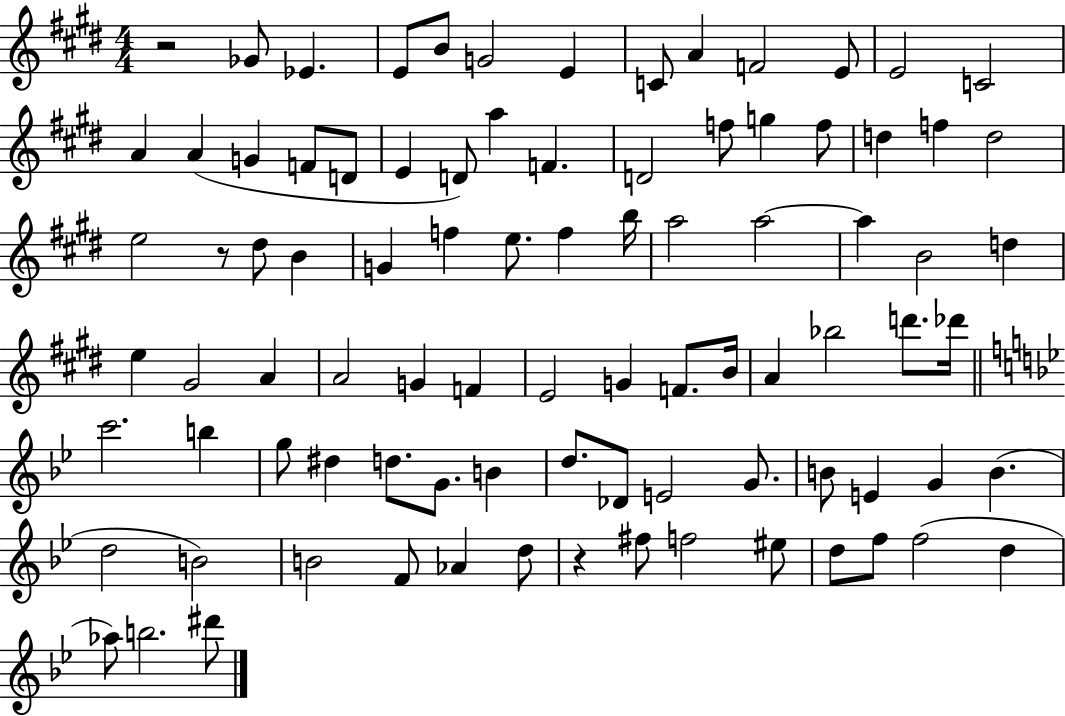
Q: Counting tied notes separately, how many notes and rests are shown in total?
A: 89